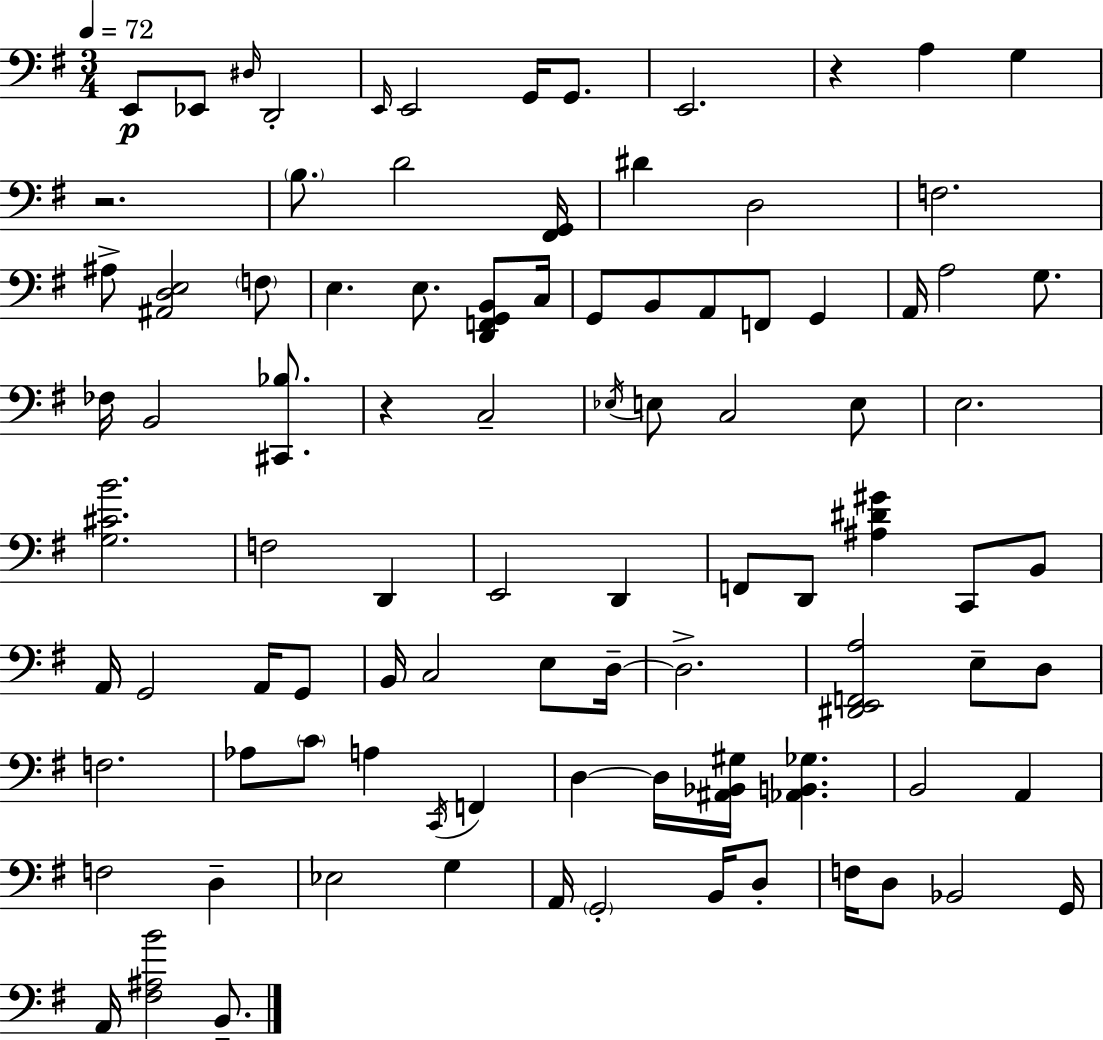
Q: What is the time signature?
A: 3/4